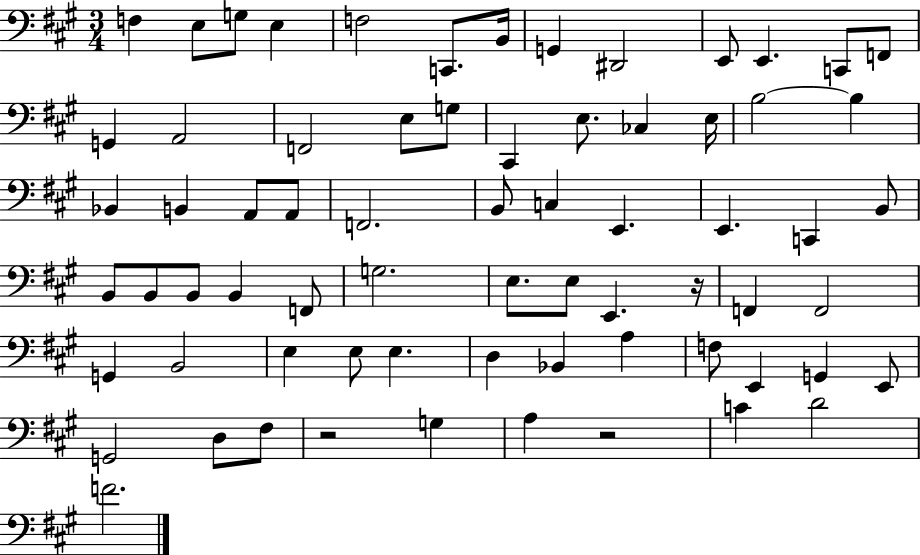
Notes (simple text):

F3/q E3/e G3/e E3/q F3/h C2/e. B2/s G2/q D#2/h E2/e E2/q. C2/e F2/e G2/q A2/h F2/h E3/e G3/e C#2/q E3/e. Cb3/q E3/s B3/h B3/q Bb2/q B2/q A2/e A2/e F2/h. B2/e C3/q E2/q. E2/q. C2/q B2/e B2/e B2/e B2/e B2/q F2/e G3/h. E3/e. E3/e E2/q. R/s F2/q F2/h G2/q B2/h E3/q E3/e E3/q. D3/q Bb2/q A3/q F3/e E2/q G2/q E2/e G2/h D3/e F#3/e R/h G3/q A3/q R/h C4/q D4/h F4/h.